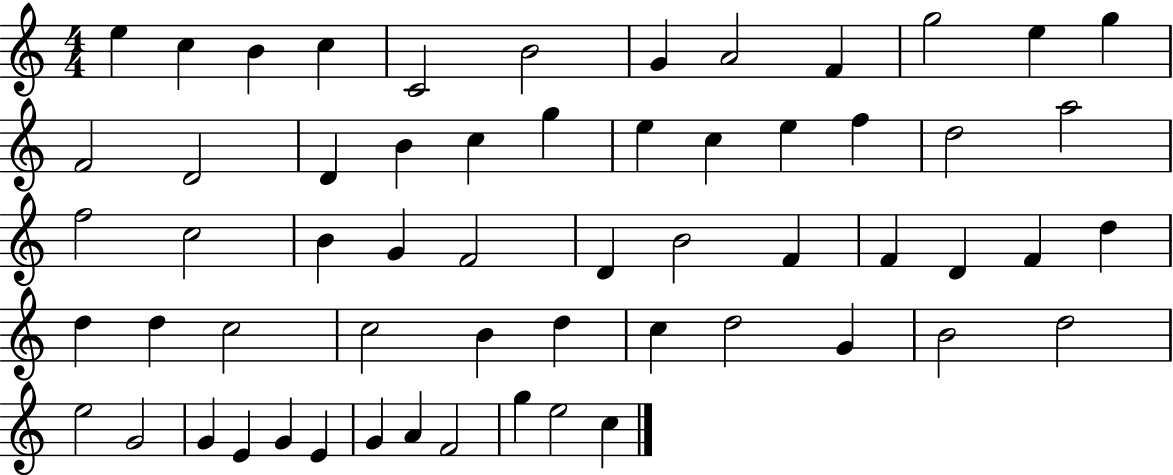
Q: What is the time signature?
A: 4/4